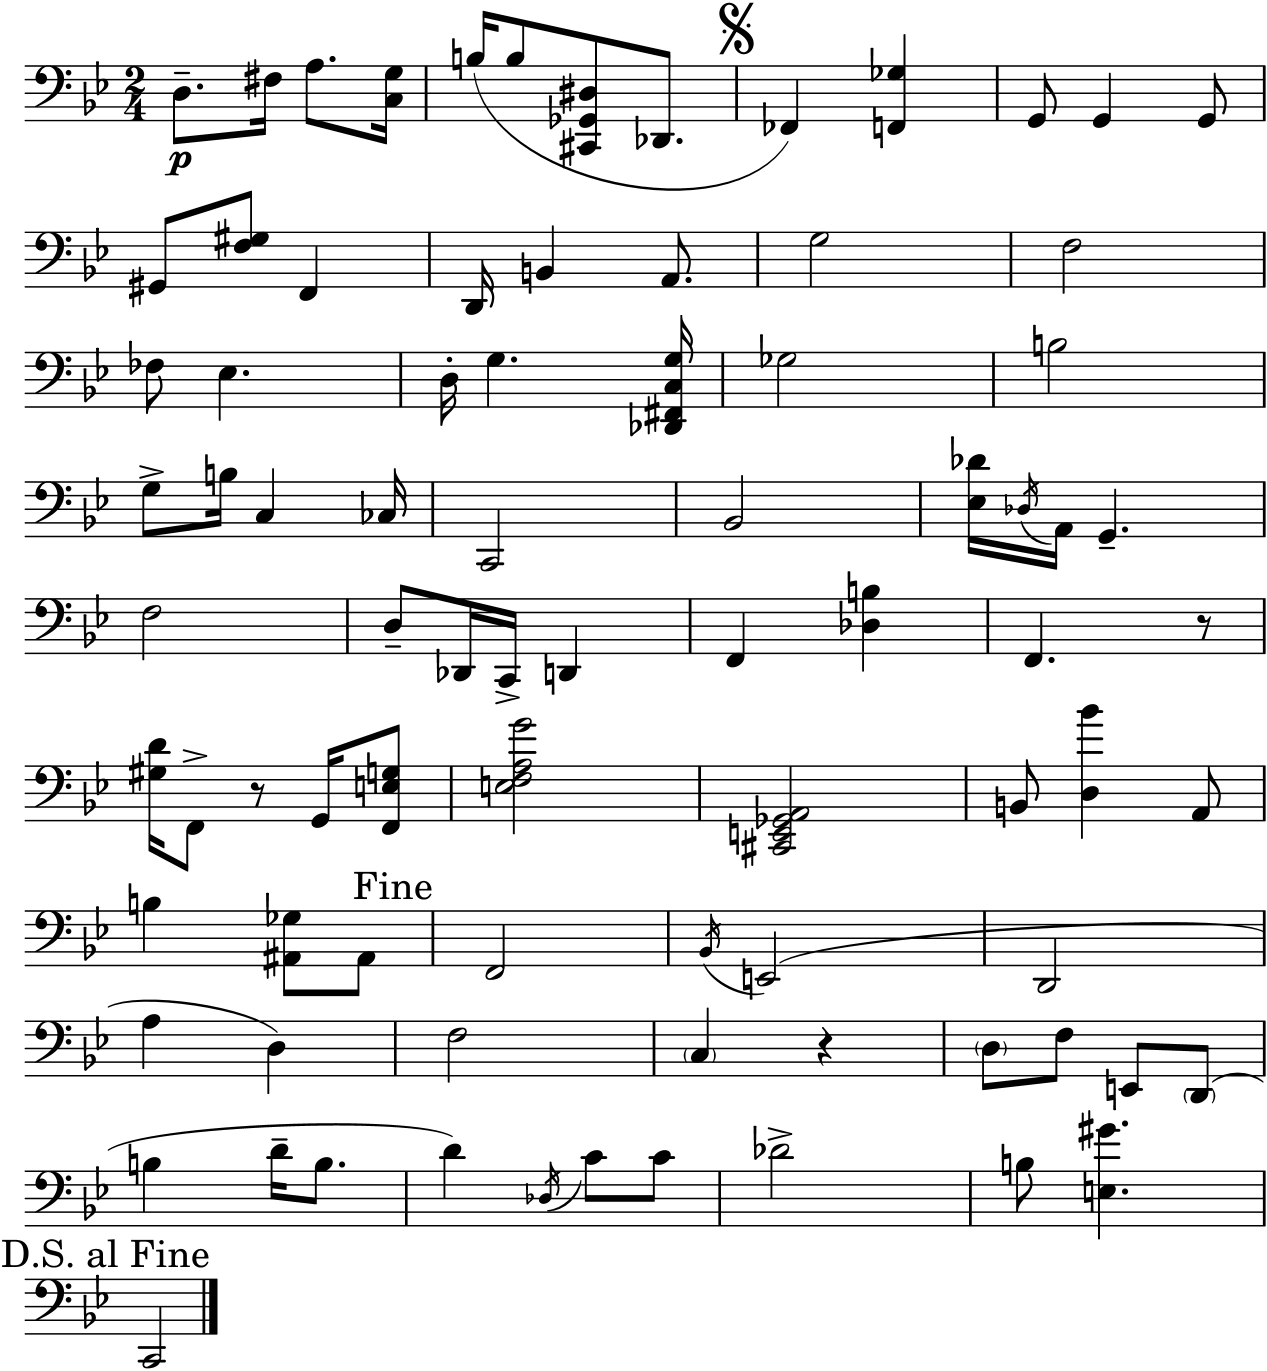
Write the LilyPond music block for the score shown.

{
  \clef bass
  \numericTimeSignature
  \time 2/4
  \key bes \major
  d8.--\p fis16 a8. <c g>16 | b16( b8 <cis, ges, dis>8 des,8. | \mark \markup { \musicglyph "scripts.segno" } fes,4) <f, ges>4 | g,8 g,4 g,8 | \break gis,8 <f gis>8 f,4 | d,16 b,4 a,8. | g2 | f2 | \break fes8 ees4. | d16-. g4. <des, fis, c g>16 | ges2 | b2 | \break g8-> b16 c4 ces16 | c,2 | bes,2 | <ees des'>16 \acciaccatura { des16 } a,16 g,4.-- | \break f2 | d8-- des,16 c,16-> d,4 | f,4 <des b>4 | f,4. r8 | \break <gis d'>16 f,8-> r8 g,16 <f, e g>8 | <e f a g'>2 | <cis, e, ges, a,>2 | b,8 <d bes'>4 a,8 | \break b4 <ais, ges>8 ais,8 | \once \override Score.RehearsalMark.break-visibility = #begin-of-line-invisible \once \override Score.RehearsalMark.self-alignment-X = #RIGHT \mark "Fine" f,2 | \acciaccatura { bes,16 }( e,2 | d,2 | \break a4 d4) | f2 | \parenthesize c4 r4 | \parenthesize d8 f8 e,8 \parenthesize d,8( | \break b4 d'16-- b8. | d'4) \acciaccatura { des16 } c'8 c'8 | des'2-> | b8 <e gis'>4. | \break c,2 | \once \override Score.RehearsalMark.break-visibility = #begin-of-line-invisible \once \override Score.RehearsalMark.self-alignment-X = #RIGHT \mark "D.S. al Fine" \bar "|."
}